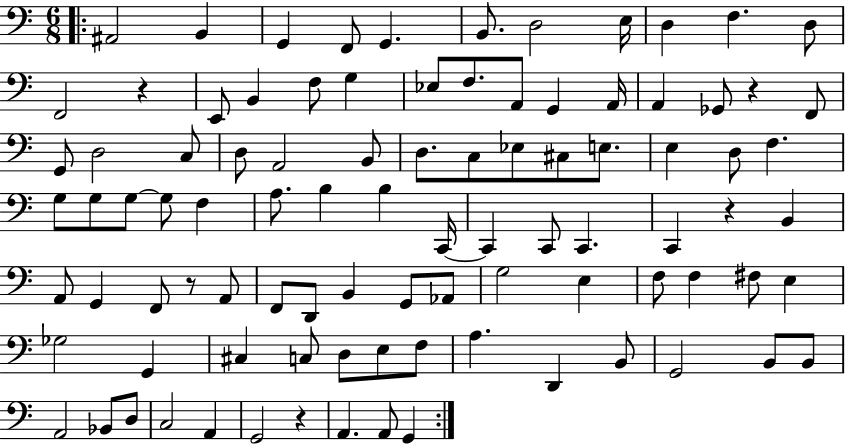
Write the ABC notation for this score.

X:1
T:
M:6/8
L:1/8
K:C clef=bass
|: ^A,,4 B,,2 | G,,2 F,, G,,3 | B,,3/2 D,4 E,/2 | D,2 F,3 D, |
F,,4 z2 | E,, B,,2 F, G,2 | _E, F,3/2 A,, G,,2 A,,/2 | A,,2 _G,, z2 F,, |
G,, D,4 C, | D, A,,4 B,, | D,3/2 C, _E, ^C, =E,3/2 | E,2 D, F,3 |
G, G, G,- G, F,2 | A,3/2 B,2 B,2 C,,/2- | C,,2 C,, C,,3 | C,,2 z2 B,,2 |
A,, G,,2 F,, z A,, | F,, D,, B,,2 G,, _A,, | G,4 E,2 | F, F,2 ^F, E,2 |
_G,4 =G,,2 | ^C,2 =C, D, E, F, | A,3 D,,2 B,, | G,,4 B,, B,, |
A,,4 _B,, D, | C,4 A,,2 | G,,4 z2 | A,,3 A,, G,,2 :|